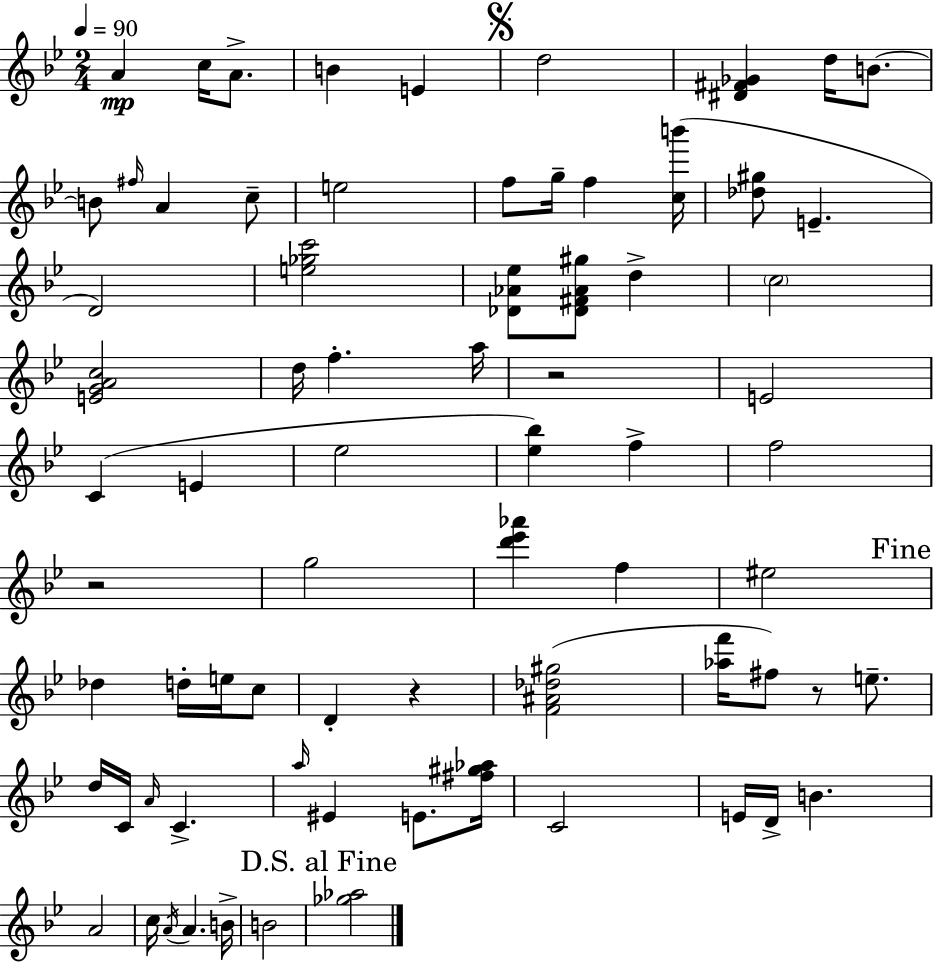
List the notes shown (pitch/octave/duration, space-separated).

A4/q C5/s A4/e. B4/q E4/q D5/h [D#4,F#4,Gb4]/q D5/s B4/e. B4/e {F#5/s} A4/q C5/e E5/h F5/e G5/s F5/q [C5,B6]/s [Db5,G#5]/e E4/q. D4/h [E5,Gb5,C6]/h [Db4,Ab4,Eb5]/e [Db4,F#4,Ab4,G#5]/e D5/q C5/h [E4,G4,A4,C5]/h D5/s F5/q. A5/s R/h E4/h C4/q E4/q Eb5/h [Eb5,Bb5]/q F5/q F5/h R/h G5/h [D6,Eb6,Ab6]/q F5/q E#5/h Db5/q D5/s E5/s C5/e D4/q R/q [F4,A#4,Db5,G#5]/h [Ab5,F6]/s F#5/e R/e E5/e. D5/s C4/s {A4/s} C4/q. {A5/s} E#4/q E4/e. [F#5,G#5,Ab5]/s C4/h E4/s D4/s B4/q. A4/h C5/s {A4/s} A4/q. B4/s B4/h [Gb5,Ab5]/h